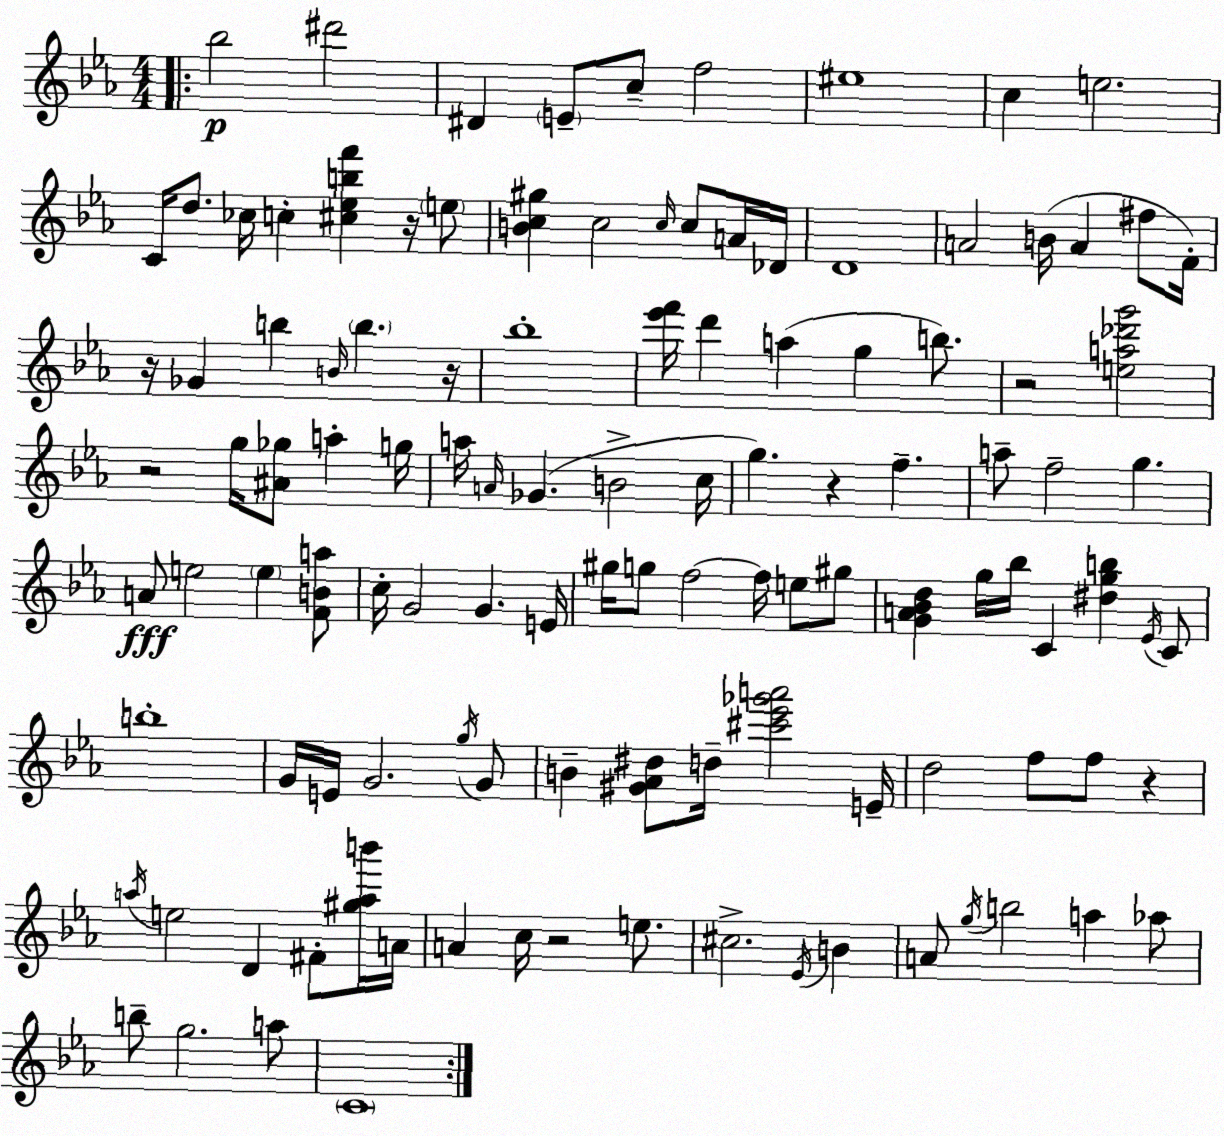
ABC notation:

X:1
T:
M:4/4
L:1/8
K:Cm
|: !p!b4 ^d'4 | ^D2 !tenuto!=E !tenuto!c f4 | ^e8 | c2 =e6 |
C/2 d3/2 _c/2 .=c2 [^ce=bf']2 z/2 =e | [=Bc^g]2 c4 {c/2} c =A/2 _D/2 | D8 | =A4 (=B/2 =A2 ^f .=F/2) |
z/2 _G2 =b2 {=B/2} =b3 z/2 | .b8 | [e'f']/2 d'2 (=a2 g2 =b3/2) | z4 [=e=a_d'g']4 |
z4 g/2 [^A_g] .=a2 =g/2 | =a/2 {=A/2} (_G3 !accent!=B4 c/2 | g3) z2 !tenuto!f3 | !tenuto!=a !tenuto!f4 g3 |
!fff!=A =e4 =e2 [F=B=a] | .c/2 G4 G3 =E/2 | ^g/2 =g f4- f/2 =e ^g | [G=ABd]2 g/2 b/2 C2 [^dg=b]2 {/E/2} C |
.=b8 | G/2 =E/2 G6 {/g/2} G | !tenuto!=B2 [^GA^d] !tenuto!=d/2 [^c'e'_g'=a']4 !tenuto!=E/2 | d4 f f z2 |
{/=a/2} =e4 D2 .^F [^g=a=b']/2 =A/2 | =A2 c/2 z4 =e3/2 | !accent!^c6 {/E/2} =B2 | =A {/g/2} =b4 =a2 _a |
!tenuto!=b g6 =a | C8 :|